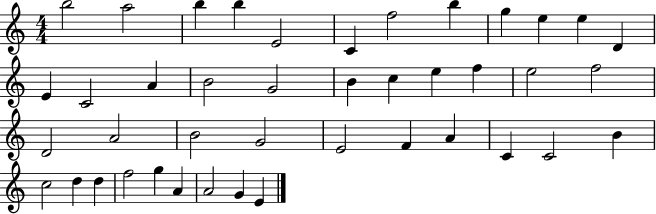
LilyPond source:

{
  \clef treble
  \numericTimeSignature
  \time 4/4
  \key c \major
  b''2 a''2 | b''4 b''4 e'2 | c'4 f''2 b''4 | g''4 e''4 e''4 d'4 | \break e'4 c'2 a'4 | b'2 g'2 | b'4 c''4 e''4 f''4 | e''2 f''2 | \break d'2 a'2 | b'2 g'2 | e'2 f'4 a'4 | c'4 c'2 b'4 | \break c''2 d''4 d''4 | f''2 g''4 a'4 | a'2 g'4 e'4 | \bar "|."
}